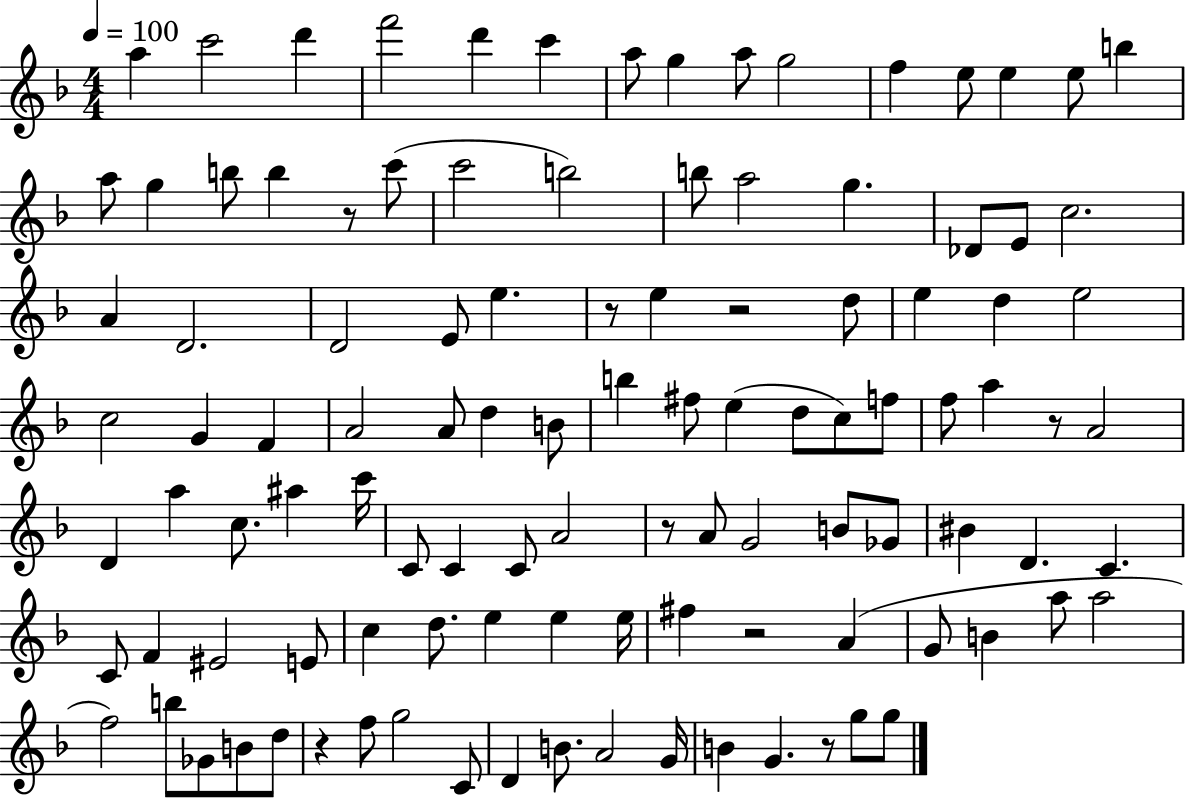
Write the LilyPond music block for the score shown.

{
  \clef treble
  \numericTimeSignature
  \time 4/4
  \key f \major
  \tempo 4 = 100
  a''4 c'''2 d'''4 | f'''2 d'''4 c'''4 | a''8 g''4 a''8 g''2 | f''4 e''8 e''4 e''8 b''4 | \break a''8 g''4 b''8 b''4 r8 c'''8( | c'''2 b''2) | b''8 a''2 g''4. | des'8 e'8 c''2. | \break a'4 d'2. | d'2 e'8 e''4. | r8 e''4 r2 d''8 | e''4 d''4 e''2 | \break c''2 g'4 f'4 | a'2 a'8 d''4 b'8 | b''4 fis''8 e''4( d''8 c''8) f''8 | f''8 a''4 r8 a'2 | \break d'4 a''4 c''8. ais''4 c'''16 | c'8 c'4 c'8 a'2 | r8 a'8 g'2 b'8 ges'8 | bis'4 d'4. c'4. | \break c'8 f'4 eis'2 e'8 | c''4 d''8. e''4 e''4 e''16 | fis''4 r2 a'4( | g'8 b'4 a''8 a''2 | \break f''2) b''8 ges'8 b'8 d''8 | r4 f''8 g''2 c'8 | d'4 b'8. a'2 g'16 | b'4 g'4. r8 g''8 g''8 | \break \bar "|."
}